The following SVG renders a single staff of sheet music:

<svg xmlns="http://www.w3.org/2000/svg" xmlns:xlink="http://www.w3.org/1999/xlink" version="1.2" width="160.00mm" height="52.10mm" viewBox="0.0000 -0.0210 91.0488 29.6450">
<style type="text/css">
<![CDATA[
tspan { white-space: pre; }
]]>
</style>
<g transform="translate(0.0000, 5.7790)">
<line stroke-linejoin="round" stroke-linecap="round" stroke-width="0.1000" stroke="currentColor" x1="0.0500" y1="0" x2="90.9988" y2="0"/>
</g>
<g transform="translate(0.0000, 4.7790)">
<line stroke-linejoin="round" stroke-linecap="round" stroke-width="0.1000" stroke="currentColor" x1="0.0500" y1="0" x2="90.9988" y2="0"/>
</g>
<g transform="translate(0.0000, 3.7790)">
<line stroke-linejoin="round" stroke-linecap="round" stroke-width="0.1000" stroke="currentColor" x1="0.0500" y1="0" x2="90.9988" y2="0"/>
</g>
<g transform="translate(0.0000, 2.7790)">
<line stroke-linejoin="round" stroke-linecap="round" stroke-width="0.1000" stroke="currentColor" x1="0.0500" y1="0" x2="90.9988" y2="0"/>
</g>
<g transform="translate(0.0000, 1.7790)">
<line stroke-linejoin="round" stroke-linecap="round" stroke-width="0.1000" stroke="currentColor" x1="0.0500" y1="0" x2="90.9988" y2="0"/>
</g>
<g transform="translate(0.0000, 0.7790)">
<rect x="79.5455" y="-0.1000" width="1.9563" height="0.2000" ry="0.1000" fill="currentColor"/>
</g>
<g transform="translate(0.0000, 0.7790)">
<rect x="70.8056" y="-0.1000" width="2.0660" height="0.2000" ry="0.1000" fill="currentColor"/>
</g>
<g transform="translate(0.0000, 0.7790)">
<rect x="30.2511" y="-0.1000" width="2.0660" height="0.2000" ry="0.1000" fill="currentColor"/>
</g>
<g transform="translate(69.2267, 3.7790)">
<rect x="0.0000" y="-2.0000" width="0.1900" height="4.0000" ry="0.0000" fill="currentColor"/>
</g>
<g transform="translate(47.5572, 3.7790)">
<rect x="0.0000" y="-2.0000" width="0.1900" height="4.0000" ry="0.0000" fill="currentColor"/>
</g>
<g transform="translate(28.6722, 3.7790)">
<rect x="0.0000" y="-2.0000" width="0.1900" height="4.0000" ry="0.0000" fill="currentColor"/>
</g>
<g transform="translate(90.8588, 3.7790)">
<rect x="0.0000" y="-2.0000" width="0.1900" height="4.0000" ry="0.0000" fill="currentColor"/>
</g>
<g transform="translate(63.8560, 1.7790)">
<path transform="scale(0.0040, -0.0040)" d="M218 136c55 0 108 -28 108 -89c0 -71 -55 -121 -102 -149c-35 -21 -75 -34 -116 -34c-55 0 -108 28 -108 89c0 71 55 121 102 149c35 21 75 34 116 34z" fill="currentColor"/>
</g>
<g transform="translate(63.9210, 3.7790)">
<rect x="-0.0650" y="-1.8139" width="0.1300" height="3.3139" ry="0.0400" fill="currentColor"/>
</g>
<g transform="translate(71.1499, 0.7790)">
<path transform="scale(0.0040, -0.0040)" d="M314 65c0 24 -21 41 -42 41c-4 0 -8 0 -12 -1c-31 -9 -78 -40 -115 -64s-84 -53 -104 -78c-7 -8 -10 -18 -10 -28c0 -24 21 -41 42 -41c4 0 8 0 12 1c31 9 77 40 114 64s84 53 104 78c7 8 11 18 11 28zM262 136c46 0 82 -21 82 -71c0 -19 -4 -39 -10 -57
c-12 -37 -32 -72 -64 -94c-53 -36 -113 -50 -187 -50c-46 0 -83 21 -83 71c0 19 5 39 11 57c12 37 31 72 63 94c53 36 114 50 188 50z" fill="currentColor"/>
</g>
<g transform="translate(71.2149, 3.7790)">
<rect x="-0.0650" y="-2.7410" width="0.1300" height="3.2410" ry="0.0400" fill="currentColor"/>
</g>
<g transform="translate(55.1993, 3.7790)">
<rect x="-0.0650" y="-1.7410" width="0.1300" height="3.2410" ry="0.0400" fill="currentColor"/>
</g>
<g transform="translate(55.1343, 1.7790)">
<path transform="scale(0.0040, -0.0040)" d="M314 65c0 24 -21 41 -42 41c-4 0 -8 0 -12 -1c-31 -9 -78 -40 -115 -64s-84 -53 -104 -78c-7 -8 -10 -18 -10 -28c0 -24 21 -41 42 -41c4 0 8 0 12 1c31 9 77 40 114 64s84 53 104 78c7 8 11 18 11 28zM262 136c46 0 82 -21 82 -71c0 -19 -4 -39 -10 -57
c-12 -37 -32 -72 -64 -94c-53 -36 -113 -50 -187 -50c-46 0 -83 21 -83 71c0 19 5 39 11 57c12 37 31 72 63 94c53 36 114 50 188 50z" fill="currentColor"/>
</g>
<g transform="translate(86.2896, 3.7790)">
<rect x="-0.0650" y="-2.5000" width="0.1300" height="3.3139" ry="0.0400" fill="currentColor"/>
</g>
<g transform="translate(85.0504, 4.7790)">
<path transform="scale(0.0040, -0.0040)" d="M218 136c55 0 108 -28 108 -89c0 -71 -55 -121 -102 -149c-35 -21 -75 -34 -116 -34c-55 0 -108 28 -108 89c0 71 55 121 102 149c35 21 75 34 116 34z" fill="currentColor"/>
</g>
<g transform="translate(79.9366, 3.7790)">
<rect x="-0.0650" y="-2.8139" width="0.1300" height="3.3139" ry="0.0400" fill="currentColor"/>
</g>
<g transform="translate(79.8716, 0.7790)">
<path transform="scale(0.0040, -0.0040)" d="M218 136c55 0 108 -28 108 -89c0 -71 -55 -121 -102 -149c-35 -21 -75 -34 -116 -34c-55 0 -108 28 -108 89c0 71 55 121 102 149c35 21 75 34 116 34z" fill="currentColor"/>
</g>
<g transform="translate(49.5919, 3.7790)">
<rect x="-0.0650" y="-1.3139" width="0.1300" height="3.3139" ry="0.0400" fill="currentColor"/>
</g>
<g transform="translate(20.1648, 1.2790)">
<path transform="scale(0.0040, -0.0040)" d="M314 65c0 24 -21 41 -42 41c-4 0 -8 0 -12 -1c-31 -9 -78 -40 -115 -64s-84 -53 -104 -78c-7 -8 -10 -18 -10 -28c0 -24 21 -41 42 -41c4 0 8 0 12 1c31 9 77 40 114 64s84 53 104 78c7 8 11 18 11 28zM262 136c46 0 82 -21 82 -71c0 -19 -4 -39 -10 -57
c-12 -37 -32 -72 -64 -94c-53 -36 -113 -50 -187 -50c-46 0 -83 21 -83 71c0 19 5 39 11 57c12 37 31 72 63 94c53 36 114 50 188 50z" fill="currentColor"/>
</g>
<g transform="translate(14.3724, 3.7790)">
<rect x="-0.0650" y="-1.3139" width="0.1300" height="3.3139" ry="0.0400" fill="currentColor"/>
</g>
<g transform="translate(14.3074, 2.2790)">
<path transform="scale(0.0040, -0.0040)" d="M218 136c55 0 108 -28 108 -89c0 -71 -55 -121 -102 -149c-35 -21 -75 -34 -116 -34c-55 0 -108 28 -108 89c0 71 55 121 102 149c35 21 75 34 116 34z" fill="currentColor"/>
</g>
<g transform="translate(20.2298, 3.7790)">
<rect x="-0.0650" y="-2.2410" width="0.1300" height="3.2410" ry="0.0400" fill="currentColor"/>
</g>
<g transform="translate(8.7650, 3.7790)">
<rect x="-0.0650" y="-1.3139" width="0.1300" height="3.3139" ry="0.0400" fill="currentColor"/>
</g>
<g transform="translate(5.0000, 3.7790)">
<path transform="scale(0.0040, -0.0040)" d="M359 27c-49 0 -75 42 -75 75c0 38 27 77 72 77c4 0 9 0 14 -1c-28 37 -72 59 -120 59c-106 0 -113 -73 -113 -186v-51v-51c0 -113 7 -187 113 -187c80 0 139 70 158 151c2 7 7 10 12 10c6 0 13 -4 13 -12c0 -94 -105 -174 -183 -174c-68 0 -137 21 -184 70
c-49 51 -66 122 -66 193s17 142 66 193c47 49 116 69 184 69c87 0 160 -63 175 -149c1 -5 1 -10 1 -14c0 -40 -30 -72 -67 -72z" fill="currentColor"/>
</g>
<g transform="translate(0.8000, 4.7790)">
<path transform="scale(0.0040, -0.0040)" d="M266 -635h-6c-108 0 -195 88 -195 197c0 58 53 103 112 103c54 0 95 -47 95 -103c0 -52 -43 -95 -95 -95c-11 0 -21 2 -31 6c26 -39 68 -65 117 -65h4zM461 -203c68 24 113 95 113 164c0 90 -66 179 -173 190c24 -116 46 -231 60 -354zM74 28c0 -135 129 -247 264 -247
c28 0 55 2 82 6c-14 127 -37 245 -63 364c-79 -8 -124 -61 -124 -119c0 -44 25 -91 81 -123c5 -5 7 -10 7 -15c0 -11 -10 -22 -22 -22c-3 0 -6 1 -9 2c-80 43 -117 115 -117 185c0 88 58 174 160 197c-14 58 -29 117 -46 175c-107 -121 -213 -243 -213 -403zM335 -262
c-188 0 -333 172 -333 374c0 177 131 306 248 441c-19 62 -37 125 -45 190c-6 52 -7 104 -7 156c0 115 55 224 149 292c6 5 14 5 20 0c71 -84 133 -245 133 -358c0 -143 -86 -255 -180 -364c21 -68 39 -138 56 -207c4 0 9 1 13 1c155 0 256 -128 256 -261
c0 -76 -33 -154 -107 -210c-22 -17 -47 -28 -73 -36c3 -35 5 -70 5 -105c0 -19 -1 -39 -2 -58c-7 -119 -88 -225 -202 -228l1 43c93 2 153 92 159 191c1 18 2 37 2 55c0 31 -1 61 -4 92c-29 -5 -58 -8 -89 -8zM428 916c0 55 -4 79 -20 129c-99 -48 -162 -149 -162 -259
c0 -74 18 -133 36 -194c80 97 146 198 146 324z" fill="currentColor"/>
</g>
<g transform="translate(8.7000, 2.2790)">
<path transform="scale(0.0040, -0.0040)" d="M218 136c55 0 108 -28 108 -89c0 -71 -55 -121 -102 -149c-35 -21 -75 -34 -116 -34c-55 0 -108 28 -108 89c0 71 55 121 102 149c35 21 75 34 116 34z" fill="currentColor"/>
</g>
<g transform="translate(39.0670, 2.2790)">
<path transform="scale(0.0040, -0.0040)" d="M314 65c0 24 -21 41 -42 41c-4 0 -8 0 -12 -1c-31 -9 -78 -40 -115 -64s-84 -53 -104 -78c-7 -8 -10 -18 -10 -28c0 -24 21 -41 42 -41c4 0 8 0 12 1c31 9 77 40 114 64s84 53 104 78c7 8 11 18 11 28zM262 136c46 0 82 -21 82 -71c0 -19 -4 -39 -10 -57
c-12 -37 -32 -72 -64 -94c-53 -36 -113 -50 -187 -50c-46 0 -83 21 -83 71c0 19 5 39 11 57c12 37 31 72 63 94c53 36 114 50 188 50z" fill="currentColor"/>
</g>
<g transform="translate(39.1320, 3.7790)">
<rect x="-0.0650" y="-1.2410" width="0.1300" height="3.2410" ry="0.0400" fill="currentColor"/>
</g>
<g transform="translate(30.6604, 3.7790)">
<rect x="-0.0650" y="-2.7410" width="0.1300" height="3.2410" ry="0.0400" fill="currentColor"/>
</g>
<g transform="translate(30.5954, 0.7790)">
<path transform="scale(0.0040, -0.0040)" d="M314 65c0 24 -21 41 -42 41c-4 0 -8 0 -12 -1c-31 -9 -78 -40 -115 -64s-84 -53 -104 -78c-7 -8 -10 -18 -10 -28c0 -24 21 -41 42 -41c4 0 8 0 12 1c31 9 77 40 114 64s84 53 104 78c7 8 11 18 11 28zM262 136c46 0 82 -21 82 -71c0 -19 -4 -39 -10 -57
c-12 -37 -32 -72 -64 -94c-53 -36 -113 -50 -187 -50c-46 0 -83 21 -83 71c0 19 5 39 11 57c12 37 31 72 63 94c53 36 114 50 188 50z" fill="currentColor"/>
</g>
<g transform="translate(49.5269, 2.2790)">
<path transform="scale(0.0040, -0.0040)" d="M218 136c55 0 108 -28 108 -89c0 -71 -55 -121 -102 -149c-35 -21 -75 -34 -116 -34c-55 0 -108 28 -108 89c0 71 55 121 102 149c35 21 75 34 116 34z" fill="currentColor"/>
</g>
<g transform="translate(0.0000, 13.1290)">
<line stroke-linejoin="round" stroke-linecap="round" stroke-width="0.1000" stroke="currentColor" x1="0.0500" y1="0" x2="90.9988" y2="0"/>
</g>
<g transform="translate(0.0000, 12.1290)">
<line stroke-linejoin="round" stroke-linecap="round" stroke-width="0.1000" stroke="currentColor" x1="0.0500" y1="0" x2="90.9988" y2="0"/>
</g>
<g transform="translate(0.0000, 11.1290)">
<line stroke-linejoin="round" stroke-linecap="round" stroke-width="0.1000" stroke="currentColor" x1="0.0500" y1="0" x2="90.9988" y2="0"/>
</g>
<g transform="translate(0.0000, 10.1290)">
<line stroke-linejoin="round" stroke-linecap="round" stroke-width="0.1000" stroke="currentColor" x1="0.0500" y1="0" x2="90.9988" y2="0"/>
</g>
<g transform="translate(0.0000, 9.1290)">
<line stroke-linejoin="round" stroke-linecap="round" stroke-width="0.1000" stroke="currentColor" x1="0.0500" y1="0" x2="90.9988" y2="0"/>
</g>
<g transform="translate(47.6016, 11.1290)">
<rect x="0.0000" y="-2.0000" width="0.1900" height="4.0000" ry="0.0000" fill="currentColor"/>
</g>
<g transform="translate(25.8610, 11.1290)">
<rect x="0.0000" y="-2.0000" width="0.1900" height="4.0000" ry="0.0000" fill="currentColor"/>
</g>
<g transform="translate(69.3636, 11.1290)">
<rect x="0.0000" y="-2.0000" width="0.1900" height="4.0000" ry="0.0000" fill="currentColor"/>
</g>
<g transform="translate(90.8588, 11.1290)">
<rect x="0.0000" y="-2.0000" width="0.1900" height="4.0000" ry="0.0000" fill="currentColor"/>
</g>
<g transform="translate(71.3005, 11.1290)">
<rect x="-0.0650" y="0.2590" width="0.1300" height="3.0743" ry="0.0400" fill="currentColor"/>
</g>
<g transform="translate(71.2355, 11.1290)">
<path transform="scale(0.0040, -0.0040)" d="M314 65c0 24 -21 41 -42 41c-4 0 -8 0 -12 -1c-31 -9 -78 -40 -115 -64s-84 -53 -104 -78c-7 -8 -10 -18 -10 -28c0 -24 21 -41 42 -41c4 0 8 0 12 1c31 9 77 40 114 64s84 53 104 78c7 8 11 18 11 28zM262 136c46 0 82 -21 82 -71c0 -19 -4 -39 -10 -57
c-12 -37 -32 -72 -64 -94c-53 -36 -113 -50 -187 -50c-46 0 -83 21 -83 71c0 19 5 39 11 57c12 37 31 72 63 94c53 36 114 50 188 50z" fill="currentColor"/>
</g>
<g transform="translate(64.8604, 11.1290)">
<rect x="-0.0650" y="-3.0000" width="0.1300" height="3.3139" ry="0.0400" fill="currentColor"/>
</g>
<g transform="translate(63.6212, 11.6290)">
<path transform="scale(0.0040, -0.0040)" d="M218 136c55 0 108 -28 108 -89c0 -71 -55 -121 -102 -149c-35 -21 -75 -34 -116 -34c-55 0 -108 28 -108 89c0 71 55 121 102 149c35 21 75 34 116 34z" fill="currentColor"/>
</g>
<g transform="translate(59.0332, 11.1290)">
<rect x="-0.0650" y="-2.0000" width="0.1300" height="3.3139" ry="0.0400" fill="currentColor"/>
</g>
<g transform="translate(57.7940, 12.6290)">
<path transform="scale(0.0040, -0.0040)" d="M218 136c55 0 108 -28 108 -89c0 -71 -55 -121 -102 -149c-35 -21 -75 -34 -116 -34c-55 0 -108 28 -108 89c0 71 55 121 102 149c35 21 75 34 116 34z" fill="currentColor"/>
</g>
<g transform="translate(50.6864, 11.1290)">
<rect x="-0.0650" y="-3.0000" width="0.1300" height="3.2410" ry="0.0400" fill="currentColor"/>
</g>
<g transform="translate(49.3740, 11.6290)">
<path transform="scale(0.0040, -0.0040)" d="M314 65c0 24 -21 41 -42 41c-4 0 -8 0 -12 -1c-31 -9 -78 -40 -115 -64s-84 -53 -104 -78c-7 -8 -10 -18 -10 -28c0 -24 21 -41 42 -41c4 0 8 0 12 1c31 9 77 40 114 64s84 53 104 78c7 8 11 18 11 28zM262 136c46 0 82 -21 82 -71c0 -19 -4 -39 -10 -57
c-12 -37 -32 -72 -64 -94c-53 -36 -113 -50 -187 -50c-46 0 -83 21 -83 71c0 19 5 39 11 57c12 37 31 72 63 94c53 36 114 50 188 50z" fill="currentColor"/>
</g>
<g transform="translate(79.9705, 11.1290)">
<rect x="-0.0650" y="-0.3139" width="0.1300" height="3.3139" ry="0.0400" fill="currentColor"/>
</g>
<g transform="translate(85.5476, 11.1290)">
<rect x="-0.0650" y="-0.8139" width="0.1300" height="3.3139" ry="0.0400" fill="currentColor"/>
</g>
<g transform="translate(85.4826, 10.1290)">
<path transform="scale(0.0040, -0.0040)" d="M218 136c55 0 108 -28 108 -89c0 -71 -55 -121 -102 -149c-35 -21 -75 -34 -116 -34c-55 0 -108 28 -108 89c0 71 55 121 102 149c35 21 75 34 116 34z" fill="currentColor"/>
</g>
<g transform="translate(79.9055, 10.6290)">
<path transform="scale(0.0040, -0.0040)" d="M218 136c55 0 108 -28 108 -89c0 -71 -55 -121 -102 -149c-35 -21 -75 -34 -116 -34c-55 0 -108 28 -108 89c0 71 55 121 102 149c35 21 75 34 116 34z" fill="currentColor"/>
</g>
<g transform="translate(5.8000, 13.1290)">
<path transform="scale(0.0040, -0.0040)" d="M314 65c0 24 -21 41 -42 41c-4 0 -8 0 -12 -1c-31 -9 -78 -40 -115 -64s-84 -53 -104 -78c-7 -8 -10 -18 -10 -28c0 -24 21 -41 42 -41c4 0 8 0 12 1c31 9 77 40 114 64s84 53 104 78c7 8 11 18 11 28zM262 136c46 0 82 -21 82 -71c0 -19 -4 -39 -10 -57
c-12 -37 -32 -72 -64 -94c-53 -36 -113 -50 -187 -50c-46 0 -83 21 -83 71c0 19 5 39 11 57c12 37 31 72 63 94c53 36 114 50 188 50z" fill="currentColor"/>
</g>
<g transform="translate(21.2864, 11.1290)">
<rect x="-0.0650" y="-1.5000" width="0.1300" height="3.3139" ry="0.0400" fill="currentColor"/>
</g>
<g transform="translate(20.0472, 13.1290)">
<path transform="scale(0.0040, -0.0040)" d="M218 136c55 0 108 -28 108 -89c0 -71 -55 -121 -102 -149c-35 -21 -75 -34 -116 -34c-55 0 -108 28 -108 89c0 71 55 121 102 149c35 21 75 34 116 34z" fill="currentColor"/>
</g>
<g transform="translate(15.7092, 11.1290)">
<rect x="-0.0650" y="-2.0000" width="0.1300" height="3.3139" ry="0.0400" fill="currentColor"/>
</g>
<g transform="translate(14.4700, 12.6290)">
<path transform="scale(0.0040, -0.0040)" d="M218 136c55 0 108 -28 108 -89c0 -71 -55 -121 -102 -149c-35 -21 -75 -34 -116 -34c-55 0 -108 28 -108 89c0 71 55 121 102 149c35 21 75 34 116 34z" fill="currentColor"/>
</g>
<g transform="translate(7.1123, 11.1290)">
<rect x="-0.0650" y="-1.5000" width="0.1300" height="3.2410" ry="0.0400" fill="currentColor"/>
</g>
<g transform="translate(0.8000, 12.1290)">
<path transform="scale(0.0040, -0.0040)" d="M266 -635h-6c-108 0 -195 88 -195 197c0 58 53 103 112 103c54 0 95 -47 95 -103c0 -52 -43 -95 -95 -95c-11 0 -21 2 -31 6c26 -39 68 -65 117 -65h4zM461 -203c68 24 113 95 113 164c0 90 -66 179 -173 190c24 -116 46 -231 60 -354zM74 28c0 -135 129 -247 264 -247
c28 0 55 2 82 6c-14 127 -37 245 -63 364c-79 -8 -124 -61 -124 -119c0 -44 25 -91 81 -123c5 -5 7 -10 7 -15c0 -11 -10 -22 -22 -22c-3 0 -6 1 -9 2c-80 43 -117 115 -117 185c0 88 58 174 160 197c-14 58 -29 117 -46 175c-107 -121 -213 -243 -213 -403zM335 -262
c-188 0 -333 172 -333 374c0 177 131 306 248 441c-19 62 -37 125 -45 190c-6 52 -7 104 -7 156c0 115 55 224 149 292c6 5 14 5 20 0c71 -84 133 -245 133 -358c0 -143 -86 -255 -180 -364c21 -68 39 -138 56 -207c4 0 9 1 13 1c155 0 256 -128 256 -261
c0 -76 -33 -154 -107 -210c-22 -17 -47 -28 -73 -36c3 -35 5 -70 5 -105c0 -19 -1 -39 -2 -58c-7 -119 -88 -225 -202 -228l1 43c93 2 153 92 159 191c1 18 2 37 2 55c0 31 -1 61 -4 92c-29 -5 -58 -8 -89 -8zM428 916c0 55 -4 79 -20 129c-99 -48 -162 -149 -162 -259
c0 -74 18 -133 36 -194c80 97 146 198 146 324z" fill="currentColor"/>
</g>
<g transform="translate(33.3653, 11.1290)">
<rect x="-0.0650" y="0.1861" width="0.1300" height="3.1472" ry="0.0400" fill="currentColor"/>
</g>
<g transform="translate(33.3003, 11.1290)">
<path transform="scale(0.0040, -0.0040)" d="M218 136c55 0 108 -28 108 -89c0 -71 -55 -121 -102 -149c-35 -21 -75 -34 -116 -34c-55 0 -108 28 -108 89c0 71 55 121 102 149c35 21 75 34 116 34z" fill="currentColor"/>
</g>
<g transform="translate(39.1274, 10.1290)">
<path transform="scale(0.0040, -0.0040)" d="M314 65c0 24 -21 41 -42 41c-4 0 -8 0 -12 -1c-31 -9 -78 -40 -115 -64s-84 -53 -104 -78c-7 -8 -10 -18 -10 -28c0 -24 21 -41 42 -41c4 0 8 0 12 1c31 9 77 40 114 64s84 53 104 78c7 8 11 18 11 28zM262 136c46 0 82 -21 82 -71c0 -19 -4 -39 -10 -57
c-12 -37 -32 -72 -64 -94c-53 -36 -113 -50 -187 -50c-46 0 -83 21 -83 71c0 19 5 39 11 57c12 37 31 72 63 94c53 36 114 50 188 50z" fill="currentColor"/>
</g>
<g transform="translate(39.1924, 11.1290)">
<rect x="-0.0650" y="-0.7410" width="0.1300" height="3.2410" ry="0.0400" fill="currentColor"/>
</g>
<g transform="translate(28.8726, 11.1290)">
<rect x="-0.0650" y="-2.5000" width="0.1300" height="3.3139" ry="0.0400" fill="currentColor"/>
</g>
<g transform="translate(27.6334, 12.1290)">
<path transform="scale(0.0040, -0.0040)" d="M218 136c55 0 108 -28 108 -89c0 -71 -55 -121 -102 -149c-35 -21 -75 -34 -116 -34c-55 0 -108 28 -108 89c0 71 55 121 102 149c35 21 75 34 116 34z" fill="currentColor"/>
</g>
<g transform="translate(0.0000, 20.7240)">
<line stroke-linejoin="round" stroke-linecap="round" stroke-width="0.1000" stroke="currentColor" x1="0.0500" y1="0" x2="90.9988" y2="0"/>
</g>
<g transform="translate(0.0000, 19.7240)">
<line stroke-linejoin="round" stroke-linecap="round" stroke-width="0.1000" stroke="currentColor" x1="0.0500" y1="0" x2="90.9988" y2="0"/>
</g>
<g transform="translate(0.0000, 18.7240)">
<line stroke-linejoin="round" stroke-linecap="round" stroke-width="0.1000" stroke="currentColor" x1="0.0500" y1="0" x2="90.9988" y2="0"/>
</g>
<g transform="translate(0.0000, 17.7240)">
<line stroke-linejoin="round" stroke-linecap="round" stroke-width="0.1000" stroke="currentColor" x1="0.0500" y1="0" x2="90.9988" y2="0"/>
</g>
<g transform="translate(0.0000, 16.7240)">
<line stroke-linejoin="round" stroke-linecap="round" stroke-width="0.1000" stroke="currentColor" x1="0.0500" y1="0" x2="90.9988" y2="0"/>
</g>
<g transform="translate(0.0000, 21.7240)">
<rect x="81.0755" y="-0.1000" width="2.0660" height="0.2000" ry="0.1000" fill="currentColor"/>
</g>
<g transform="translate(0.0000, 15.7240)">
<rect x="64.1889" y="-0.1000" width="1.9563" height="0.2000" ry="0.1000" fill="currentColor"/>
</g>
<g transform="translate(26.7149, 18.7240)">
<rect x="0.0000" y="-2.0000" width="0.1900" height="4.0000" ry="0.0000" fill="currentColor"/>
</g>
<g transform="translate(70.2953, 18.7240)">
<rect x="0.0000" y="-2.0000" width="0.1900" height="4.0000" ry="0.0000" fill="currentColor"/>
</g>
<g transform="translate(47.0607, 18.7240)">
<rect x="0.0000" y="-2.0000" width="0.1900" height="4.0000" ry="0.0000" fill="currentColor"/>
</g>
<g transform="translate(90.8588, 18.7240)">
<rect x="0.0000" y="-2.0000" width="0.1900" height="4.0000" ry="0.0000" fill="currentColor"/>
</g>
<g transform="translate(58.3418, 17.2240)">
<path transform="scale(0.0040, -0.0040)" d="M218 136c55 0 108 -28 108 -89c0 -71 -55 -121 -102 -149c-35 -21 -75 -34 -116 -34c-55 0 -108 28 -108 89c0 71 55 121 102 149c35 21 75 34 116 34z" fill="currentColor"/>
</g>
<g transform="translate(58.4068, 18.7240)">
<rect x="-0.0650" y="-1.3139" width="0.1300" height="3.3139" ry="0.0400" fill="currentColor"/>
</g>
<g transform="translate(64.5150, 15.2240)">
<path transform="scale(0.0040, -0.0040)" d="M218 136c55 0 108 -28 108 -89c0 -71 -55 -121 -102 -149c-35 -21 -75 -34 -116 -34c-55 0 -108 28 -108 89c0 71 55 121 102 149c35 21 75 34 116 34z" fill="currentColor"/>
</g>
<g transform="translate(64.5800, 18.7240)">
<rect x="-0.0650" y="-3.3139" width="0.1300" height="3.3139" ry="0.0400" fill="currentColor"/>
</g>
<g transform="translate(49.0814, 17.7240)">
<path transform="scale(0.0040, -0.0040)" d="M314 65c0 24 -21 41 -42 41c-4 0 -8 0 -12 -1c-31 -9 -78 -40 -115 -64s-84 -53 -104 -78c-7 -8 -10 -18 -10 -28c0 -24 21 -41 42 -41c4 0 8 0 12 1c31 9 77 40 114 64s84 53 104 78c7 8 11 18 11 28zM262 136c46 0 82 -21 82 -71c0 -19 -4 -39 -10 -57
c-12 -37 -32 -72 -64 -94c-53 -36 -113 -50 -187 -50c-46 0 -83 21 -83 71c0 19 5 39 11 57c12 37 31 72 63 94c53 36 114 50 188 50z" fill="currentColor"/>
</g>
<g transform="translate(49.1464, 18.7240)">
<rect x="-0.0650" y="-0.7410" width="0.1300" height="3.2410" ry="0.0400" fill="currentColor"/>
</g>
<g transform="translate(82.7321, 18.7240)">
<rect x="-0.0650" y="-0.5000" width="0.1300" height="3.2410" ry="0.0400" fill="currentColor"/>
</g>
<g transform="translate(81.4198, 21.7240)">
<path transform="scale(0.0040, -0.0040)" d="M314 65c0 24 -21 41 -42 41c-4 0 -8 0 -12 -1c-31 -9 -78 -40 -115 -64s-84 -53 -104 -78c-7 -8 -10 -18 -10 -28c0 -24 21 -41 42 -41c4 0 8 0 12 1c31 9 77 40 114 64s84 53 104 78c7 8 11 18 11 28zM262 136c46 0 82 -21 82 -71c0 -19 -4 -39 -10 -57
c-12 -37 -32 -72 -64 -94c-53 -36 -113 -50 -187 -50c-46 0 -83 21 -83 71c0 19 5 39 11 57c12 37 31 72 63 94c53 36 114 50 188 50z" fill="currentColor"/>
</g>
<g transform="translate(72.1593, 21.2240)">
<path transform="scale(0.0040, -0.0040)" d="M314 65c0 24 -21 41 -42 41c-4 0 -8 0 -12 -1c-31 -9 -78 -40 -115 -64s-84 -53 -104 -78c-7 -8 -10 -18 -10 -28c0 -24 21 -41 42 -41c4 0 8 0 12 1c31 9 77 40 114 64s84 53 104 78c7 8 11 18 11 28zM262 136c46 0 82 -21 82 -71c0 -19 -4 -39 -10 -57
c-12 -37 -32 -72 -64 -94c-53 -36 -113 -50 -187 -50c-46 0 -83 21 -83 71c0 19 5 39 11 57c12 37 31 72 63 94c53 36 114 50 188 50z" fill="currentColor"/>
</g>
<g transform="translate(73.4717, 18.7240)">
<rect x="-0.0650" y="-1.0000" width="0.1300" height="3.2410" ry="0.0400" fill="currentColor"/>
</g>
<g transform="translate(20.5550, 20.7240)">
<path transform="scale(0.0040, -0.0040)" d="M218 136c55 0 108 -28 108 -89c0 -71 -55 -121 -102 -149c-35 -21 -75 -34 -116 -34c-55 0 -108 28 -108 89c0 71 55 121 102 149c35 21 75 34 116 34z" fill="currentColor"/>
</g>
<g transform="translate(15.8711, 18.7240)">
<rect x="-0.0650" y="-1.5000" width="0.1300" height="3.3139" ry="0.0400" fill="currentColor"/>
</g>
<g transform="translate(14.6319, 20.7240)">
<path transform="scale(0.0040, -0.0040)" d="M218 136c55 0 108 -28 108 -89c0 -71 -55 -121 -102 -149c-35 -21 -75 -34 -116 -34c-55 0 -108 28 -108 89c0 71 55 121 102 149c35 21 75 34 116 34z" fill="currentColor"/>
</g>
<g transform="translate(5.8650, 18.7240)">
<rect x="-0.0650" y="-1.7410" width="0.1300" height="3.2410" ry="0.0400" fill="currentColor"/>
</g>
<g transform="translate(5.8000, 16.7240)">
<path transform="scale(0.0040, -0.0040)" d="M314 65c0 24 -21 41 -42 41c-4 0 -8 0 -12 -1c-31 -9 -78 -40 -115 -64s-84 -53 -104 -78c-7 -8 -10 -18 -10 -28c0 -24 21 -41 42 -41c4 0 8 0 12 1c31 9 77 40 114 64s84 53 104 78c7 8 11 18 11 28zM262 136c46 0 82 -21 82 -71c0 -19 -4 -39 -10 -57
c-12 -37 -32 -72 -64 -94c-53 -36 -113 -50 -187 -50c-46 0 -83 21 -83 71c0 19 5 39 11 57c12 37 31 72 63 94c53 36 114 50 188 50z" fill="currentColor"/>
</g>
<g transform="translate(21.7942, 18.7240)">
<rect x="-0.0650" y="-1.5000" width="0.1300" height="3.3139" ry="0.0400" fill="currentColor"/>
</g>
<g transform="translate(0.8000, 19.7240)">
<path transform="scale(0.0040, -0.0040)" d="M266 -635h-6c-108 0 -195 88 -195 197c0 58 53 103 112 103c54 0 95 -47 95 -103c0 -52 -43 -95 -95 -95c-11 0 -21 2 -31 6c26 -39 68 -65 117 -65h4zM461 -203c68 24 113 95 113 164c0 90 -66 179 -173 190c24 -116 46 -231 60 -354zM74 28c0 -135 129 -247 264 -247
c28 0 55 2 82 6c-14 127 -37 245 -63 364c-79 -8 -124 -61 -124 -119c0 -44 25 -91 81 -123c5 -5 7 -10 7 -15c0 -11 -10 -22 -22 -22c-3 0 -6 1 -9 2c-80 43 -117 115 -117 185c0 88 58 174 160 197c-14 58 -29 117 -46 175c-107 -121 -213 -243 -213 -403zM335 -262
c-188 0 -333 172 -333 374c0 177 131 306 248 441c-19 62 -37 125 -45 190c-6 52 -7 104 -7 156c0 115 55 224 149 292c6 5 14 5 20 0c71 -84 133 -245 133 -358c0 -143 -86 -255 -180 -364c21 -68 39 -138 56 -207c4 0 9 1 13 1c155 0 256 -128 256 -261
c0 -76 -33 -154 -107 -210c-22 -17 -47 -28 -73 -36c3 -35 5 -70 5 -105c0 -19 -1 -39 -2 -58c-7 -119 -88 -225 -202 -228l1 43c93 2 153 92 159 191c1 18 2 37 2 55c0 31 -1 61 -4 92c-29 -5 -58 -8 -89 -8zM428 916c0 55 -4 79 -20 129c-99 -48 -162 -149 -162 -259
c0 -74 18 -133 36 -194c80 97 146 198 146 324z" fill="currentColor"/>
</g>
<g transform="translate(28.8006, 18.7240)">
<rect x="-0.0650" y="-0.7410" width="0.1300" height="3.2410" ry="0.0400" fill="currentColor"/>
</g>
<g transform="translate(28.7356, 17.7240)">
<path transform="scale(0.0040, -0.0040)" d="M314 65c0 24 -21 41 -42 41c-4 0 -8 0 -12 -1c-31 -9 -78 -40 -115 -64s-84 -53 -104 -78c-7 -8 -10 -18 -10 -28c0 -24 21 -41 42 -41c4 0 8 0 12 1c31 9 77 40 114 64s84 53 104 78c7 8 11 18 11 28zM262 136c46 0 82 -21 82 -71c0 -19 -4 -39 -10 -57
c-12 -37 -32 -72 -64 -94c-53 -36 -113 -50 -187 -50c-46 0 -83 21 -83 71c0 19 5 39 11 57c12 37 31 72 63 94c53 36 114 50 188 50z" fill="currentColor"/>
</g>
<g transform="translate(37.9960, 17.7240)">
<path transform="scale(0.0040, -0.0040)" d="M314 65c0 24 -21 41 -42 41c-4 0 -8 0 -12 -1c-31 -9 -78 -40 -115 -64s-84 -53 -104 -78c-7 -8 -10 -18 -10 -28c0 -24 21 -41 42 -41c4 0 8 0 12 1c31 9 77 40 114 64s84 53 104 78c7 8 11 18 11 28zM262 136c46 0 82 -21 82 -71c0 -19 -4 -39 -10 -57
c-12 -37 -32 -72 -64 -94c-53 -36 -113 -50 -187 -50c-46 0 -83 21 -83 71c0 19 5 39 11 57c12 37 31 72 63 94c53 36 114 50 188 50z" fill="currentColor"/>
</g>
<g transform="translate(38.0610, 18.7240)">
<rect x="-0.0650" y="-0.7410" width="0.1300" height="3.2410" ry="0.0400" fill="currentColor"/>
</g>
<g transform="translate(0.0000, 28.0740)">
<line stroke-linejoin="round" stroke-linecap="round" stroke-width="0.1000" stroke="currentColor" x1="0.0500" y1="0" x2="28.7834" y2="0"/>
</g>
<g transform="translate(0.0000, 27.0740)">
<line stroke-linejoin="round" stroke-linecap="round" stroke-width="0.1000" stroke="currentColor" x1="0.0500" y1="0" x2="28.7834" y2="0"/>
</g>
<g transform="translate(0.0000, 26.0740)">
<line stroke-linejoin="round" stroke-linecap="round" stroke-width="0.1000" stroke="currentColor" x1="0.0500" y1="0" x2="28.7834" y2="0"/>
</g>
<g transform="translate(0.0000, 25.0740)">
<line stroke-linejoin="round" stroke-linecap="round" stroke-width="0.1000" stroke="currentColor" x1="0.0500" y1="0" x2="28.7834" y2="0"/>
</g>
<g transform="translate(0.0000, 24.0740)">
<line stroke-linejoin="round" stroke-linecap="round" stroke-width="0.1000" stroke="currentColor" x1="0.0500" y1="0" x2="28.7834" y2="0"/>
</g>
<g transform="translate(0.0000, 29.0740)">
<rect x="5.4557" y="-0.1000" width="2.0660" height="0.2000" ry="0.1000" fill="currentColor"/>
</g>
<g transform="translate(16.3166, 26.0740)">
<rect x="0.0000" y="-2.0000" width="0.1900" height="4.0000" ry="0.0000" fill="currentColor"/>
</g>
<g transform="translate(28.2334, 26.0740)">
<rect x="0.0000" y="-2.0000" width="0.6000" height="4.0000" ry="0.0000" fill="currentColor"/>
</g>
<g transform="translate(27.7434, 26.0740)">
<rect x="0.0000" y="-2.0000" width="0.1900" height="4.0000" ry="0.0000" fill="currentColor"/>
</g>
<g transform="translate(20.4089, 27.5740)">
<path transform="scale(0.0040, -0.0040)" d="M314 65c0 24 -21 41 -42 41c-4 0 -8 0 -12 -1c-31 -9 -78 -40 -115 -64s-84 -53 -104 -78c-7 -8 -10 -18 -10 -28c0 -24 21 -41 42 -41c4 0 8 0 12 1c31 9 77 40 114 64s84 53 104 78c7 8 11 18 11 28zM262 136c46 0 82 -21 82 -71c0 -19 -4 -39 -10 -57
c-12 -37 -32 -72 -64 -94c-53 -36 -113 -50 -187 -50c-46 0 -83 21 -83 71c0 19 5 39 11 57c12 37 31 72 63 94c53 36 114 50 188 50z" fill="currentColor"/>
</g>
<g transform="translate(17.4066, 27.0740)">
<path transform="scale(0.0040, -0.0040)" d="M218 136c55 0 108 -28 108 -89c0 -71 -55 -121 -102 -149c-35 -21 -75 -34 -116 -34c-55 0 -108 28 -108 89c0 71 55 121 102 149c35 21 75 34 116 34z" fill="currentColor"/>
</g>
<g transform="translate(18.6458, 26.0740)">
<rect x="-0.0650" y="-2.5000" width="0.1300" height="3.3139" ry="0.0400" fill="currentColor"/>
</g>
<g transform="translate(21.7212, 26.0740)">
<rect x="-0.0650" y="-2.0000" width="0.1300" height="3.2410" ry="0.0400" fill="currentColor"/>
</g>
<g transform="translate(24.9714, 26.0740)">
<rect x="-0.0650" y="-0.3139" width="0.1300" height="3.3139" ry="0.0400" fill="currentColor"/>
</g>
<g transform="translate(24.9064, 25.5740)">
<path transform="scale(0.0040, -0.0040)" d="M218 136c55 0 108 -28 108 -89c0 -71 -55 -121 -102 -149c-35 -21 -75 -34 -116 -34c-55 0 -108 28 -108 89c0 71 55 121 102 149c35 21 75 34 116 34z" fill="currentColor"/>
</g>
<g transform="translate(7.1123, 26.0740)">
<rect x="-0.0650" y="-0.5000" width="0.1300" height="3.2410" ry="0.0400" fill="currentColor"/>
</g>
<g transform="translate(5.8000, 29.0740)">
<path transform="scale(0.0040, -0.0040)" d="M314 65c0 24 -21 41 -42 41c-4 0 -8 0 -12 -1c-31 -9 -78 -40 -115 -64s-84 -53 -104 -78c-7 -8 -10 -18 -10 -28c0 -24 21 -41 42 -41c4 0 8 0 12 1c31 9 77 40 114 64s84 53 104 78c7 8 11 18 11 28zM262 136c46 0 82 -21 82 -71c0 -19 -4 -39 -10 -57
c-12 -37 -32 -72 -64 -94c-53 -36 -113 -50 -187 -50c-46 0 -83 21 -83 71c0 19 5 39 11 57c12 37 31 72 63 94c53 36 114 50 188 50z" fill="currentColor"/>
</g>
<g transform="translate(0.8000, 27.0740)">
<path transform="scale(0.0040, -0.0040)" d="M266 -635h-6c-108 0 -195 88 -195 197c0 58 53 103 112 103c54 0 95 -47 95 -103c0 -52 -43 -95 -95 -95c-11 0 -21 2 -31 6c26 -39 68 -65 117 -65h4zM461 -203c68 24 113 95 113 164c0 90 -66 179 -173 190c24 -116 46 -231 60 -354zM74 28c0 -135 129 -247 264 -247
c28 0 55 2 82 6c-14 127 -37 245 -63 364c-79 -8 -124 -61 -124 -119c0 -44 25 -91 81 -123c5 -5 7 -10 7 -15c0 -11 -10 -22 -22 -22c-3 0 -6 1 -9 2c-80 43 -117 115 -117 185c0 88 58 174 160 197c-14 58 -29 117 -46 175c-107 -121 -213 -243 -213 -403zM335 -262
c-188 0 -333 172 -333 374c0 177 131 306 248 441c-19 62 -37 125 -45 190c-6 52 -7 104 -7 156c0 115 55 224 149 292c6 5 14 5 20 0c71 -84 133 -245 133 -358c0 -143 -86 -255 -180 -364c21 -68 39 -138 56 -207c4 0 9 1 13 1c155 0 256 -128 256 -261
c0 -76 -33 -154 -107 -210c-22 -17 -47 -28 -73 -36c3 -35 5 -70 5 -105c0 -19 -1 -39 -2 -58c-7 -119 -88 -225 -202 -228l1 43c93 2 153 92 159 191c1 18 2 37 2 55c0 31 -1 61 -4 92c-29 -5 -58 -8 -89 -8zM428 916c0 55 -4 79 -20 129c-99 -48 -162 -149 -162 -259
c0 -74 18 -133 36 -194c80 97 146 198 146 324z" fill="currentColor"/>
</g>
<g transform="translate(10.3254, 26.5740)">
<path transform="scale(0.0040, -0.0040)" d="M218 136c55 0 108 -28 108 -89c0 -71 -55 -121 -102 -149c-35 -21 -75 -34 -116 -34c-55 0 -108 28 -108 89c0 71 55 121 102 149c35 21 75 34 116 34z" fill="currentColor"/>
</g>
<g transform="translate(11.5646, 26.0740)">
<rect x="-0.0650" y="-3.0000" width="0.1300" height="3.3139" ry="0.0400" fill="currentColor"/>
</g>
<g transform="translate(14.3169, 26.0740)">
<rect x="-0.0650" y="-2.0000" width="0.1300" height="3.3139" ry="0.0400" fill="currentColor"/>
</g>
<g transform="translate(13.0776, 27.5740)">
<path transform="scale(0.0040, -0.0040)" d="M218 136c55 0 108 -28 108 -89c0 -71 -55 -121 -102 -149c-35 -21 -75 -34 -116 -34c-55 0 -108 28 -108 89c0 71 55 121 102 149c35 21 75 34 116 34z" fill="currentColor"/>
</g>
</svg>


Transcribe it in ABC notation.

X:1
T:
M:C
L:1/8
K:C
e2 e2 g4 | a4 e4 | e2 f4 f2 | a4 a2 G2 |
E4 F2 E2 | G2 B2 d4 | A4 F2 A2 | B4 c2 d2 |
f4 E2 E2 | d4 d4 | d4 e2 b2 | D4 C4 |
C4 A2 F2 | G2 F4 c2 |]